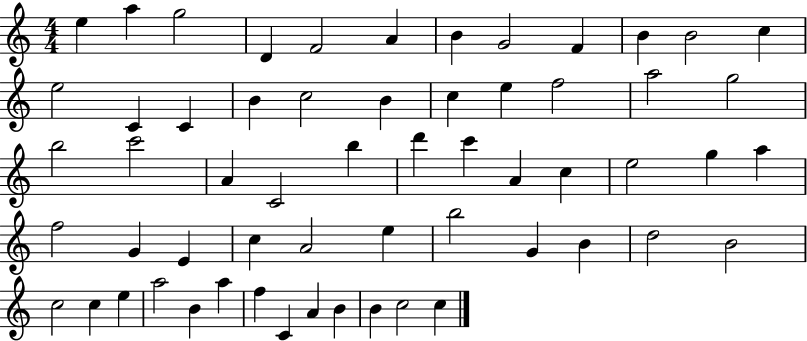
X:1
T:
M:4/4
L:1/8
K:C
e2 a2 g4 | D2 F4 A2 | B2 G4 F2 | B2 B4 c2 |
e4 C2 C2 | B2 c4 B2 | c2 e2 f4 | a4 g4 |
b4 c'4 | A2 C4 b2 | d'2 c'2 A2 c2 | e4 g2 a2 |
f4 G2 E2 | c2 A4 e2 | b4 G2 B2 | d4 B4 |
c4 c2 e2 | a4 B2 a2 | f2 C2 A2 B2 | B2 c4 c2 |]